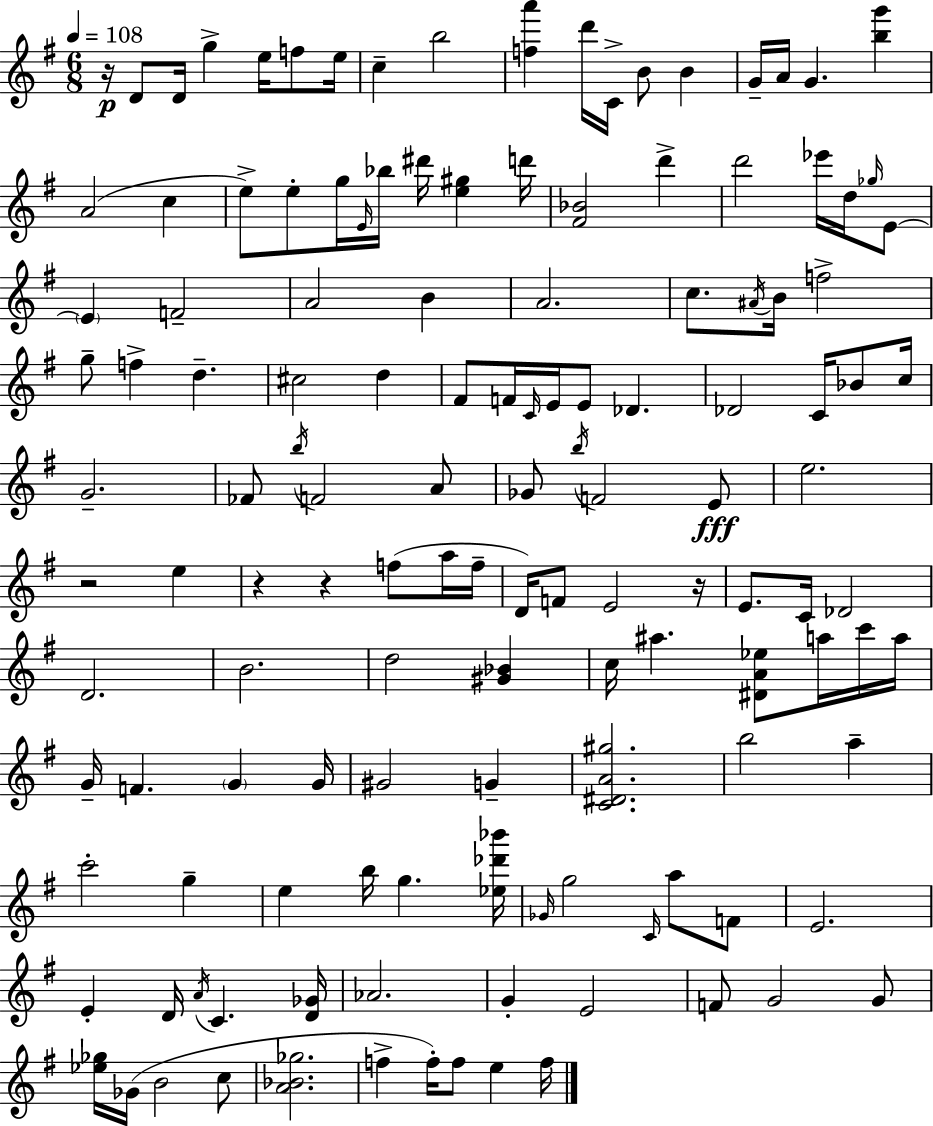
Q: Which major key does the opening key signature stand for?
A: G major